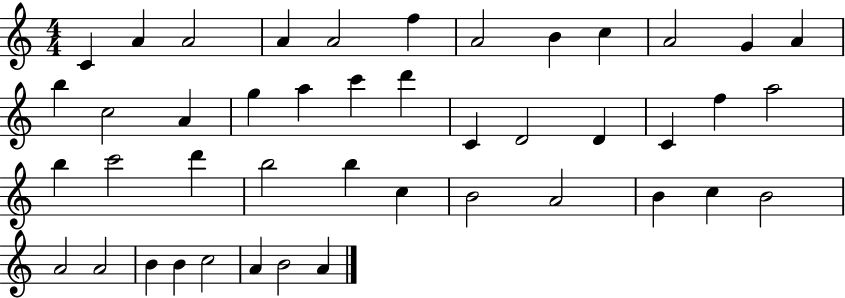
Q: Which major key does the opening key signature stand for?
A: C major